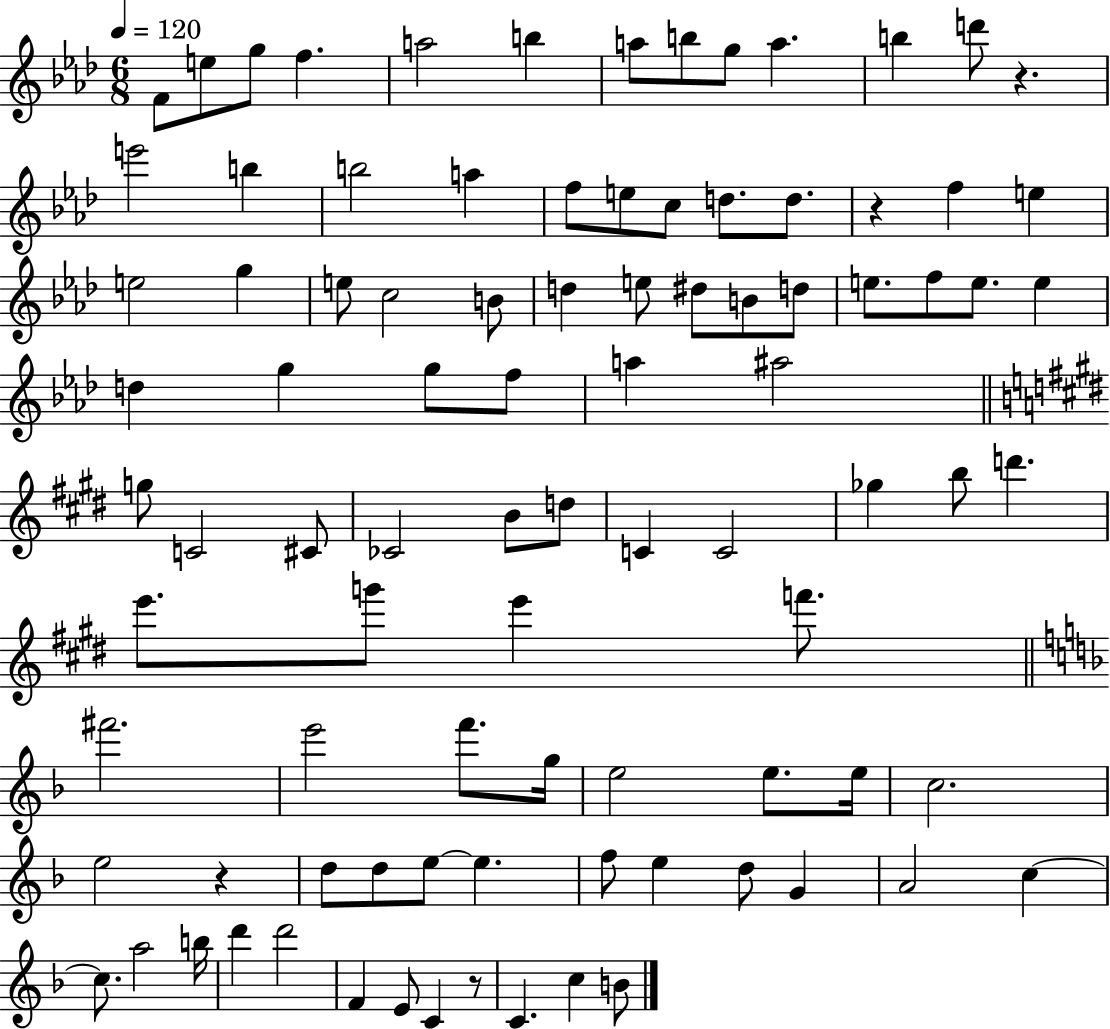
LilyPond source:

{
  \clef treble
  \numericTimeSignature
  \time 6/8
  \key aes \major
  \tempo 4 = 120
  f'8 e''8 g''8 f''4. | a''2 b''4 | a''8 b''8 g''8 a''4. | b''4 d'''8 r4. | \break e'''2 b''4 | b''2 a''4 | f''8 e''8 c''8 d''8. d''8. | r4 f''4 e''4 | \break e''2 g''4 | e''8 c''2 b'8 | d''4 e''8 dis''8 b'8 d''8 | e''8. f''8 e''8. e''4 | \break d''4 g''4 g''8 f''8 | a''4 ais''2 | \bar "||" \break \key e \major g''8 c'2 cis'8 | ces'2 b'8 d''8 | c'4 c'2 | ges''4 b''8 d'''4. | \break e'''8. g'''8 e'''4 f'''8. | \bar "||" \break \key f \major fis'''2. | e'''2 f'''8. g''16 | e''2 e''8. e''16 | c''2. | \break e''2 r4 | d''8 d''8 e''8~ e''4. | f''8 e''4 d''8 g'4 | a'2 c''4~ | \break c''8. a''2 b''16 | d'''4 d'''2 | f'4 e'8 c'4 r8 | c'4. c''4 b'8 | \break \bar "|."
}